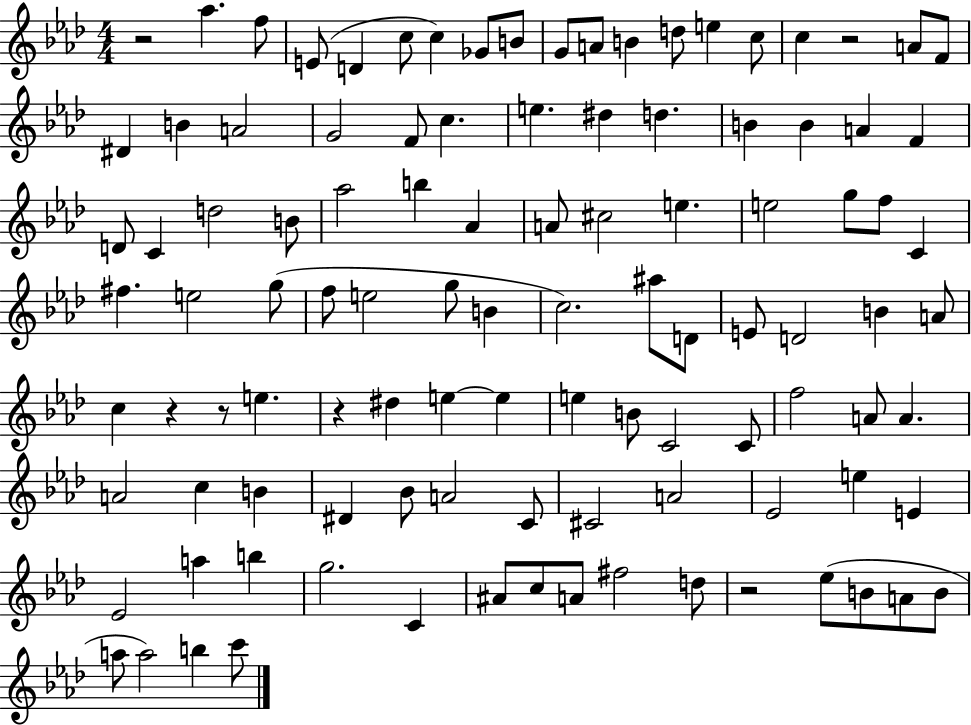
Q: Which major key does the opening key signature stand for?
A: Ab major